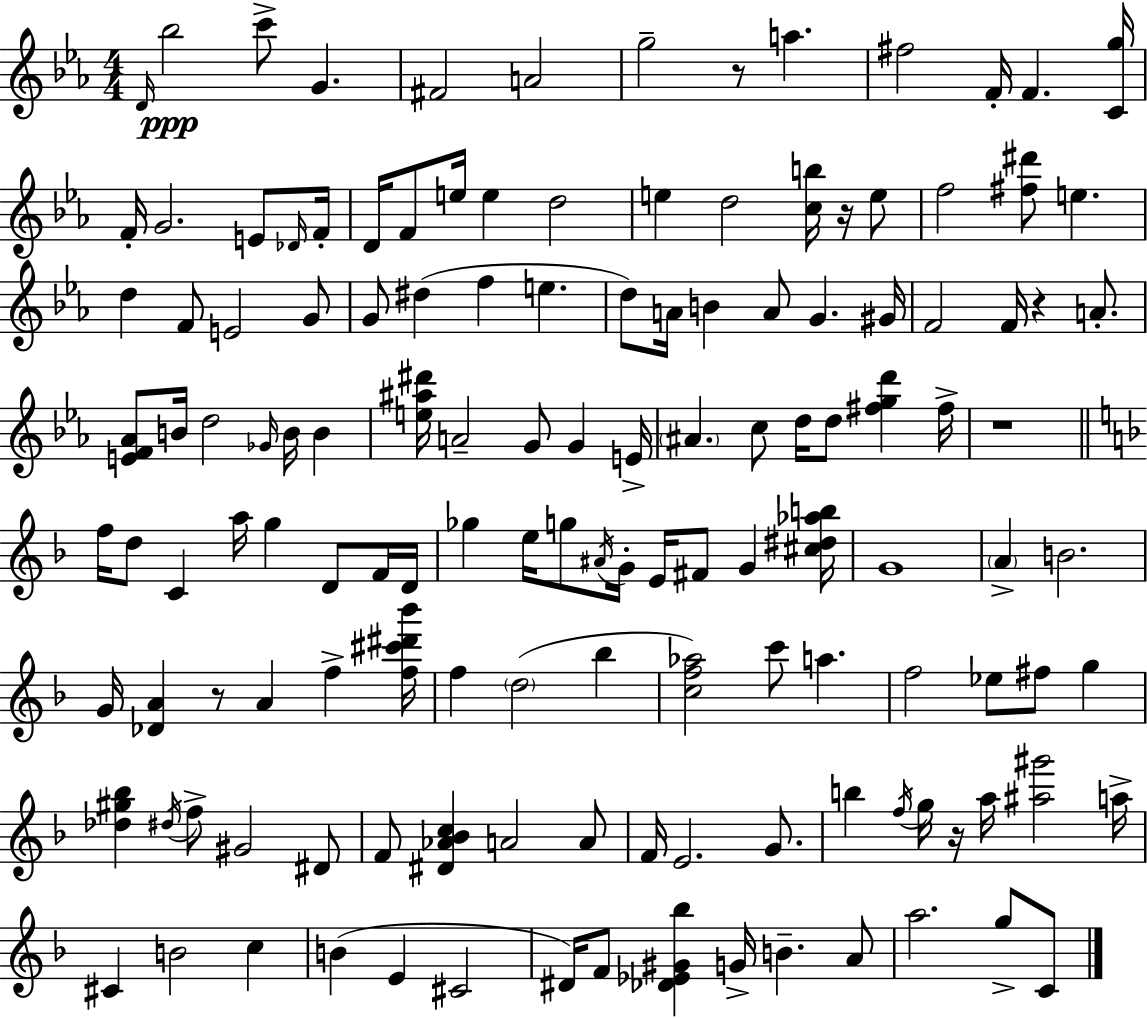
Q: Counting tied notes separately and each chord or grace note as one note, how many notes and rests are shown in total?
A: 137